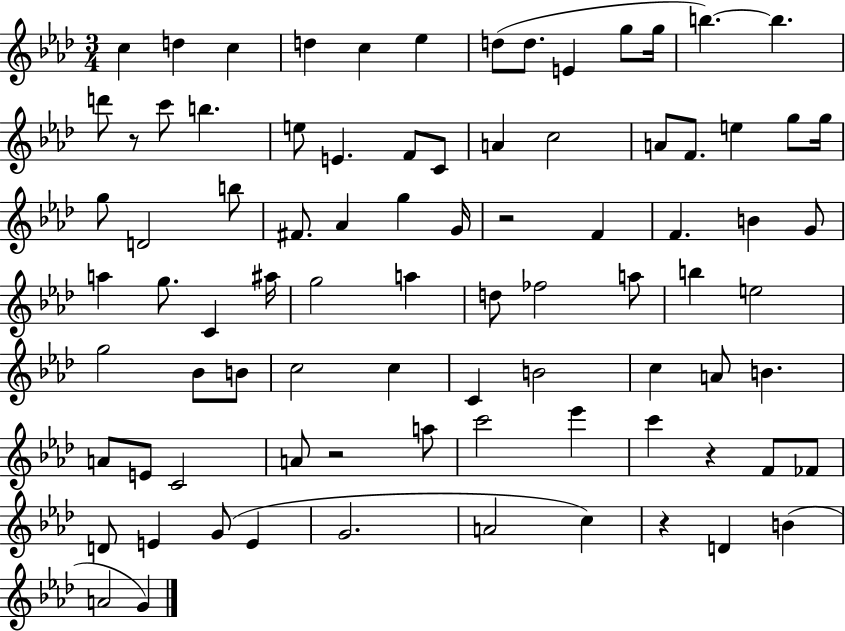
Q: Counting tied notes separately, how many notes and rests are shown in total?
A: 85